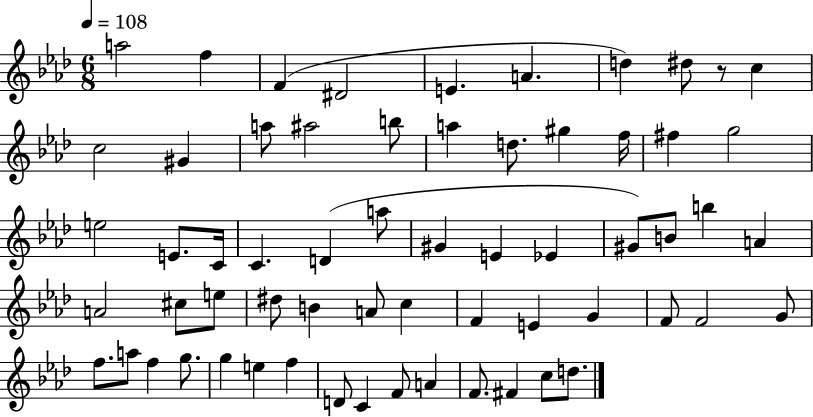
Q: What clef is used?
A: treble